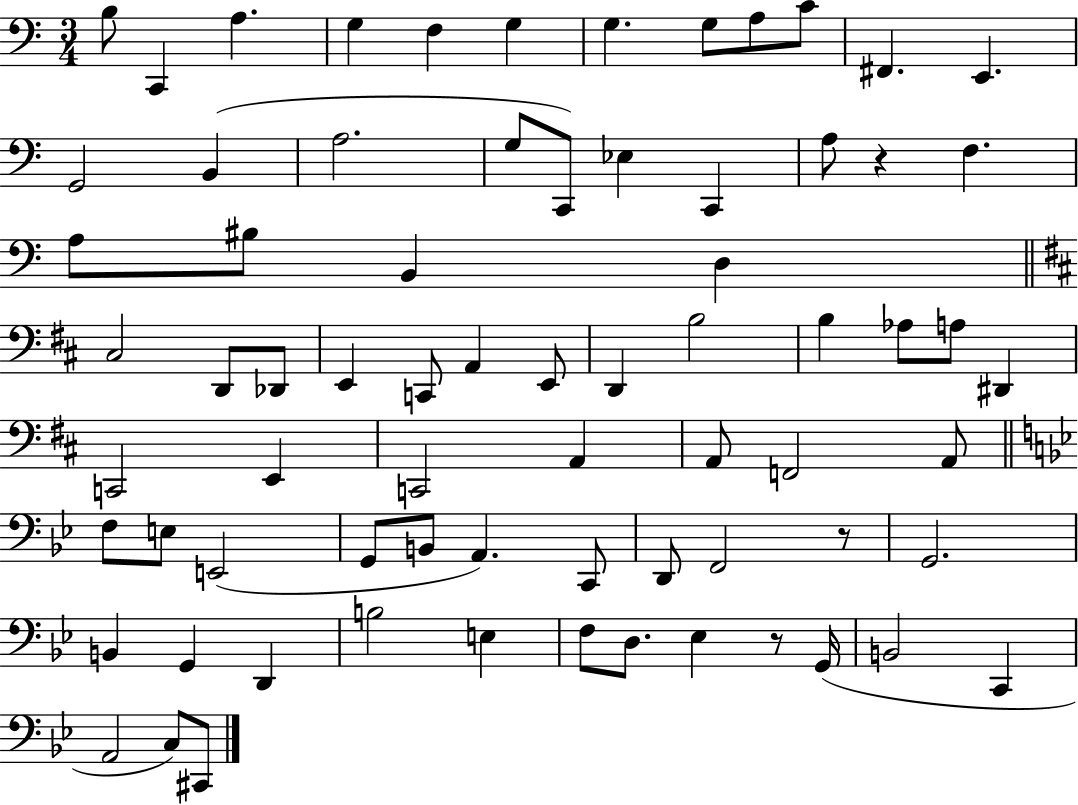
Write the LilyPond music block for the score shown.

{
  \clef bass
  \numericTimeSignature
  \time 3/4
  \key c \major
  b8 c,4 a4. | g4 f4 g4 | g4. g8 a8 c'8 | fis,4. e,4. | \break g,2 b,4( | a2. | g8 c,8) ees4 c,4 | a8 r4 f4. | \break a8 bis8 b,4 d4 | \bar "||" \break \key b \minor cis2 d,8 des,8 | e,4 c,8 a,4 e,8 | d,4 b2 | b4 aes8 a8 dis,4 | \break c,2 e,4 | c,2 a,4 | a,8 f,2 a,8 | \bar "||" \break \key bes \major f8 e8 e,2( | g,8 b,8 a,4.) c,8 | d,8 f,2 r8 | g,2. | \break b,4 g,4 d,4 | b2 e4 | f8 d8. ees4 r8 g,16( | b,2 c,4 | \break a,2 c8) cis,8 | \bar "|."
}